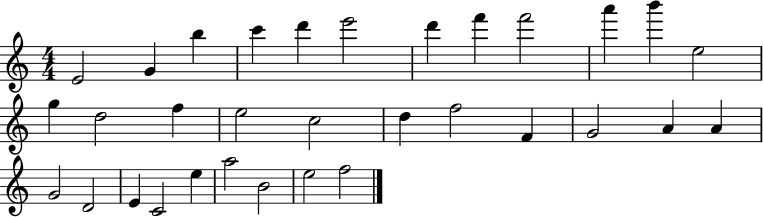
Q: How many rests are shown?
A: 0